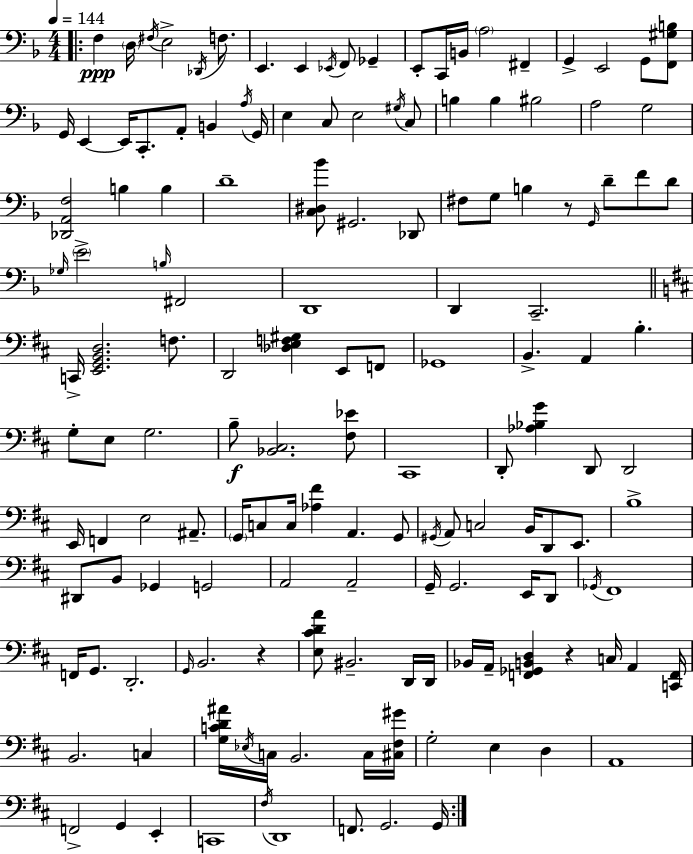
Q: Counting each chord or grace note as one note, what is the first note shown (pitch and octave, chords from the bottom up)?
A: F3